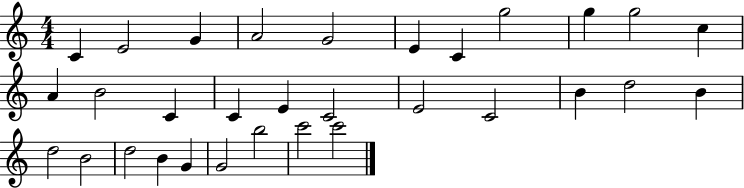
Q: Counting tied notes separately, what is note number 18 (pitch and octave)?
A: E4